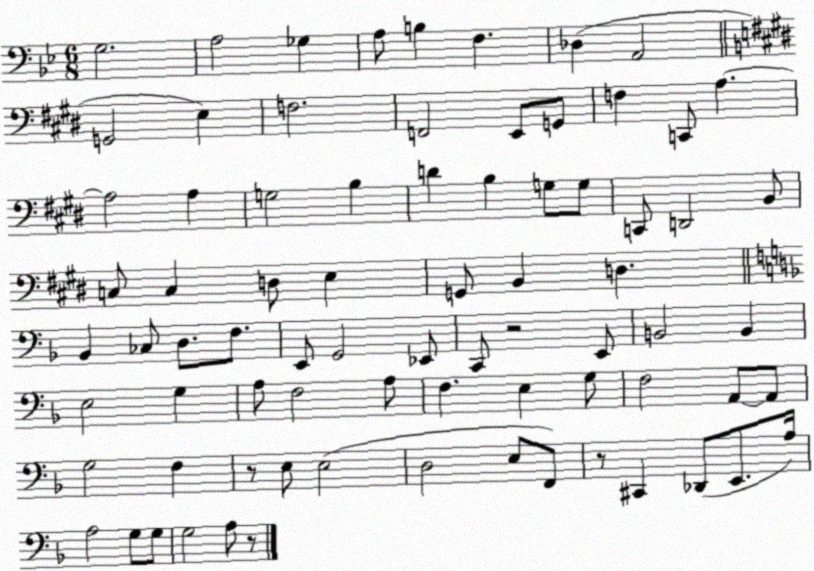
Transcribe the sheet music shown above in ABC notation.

X:1
T:
M:6/8
L:1/8
K:Bb clef=bass
G,6 | A,4 _G,2 | A, =B,2 F,3 | (_D,2 A,,4 ||
K:E clef=bass
=G,,4 E,2) | =F,6 | =F,,4 E,, =G,, | =F,2 =C,, A,3- |
A,4 A,2 | =G,4 B,2 | =D2 B,2 =G, =G, | =C,, =D,,4 B,, |
=C, =C,2 =D, E,2 | =G,, B,,2 =D,3 ||
K:F clef=bass
B,,2 _C, D,3/2 F,3/2 | E,, G,,4 _E,, | C,, z4 E,, | =B,,4 =B,,2 |
E,4 G,2 | A, F,4 A, | F,3 E,2 G, | F,4 A,,- A,, |
G,4 F,2 | z E, (E,4 | D,4 E, F,,) | z ^C,,2 (_D,, E,,3/2 A,/2) |
A,4 G, G, | G,4 A, z |]